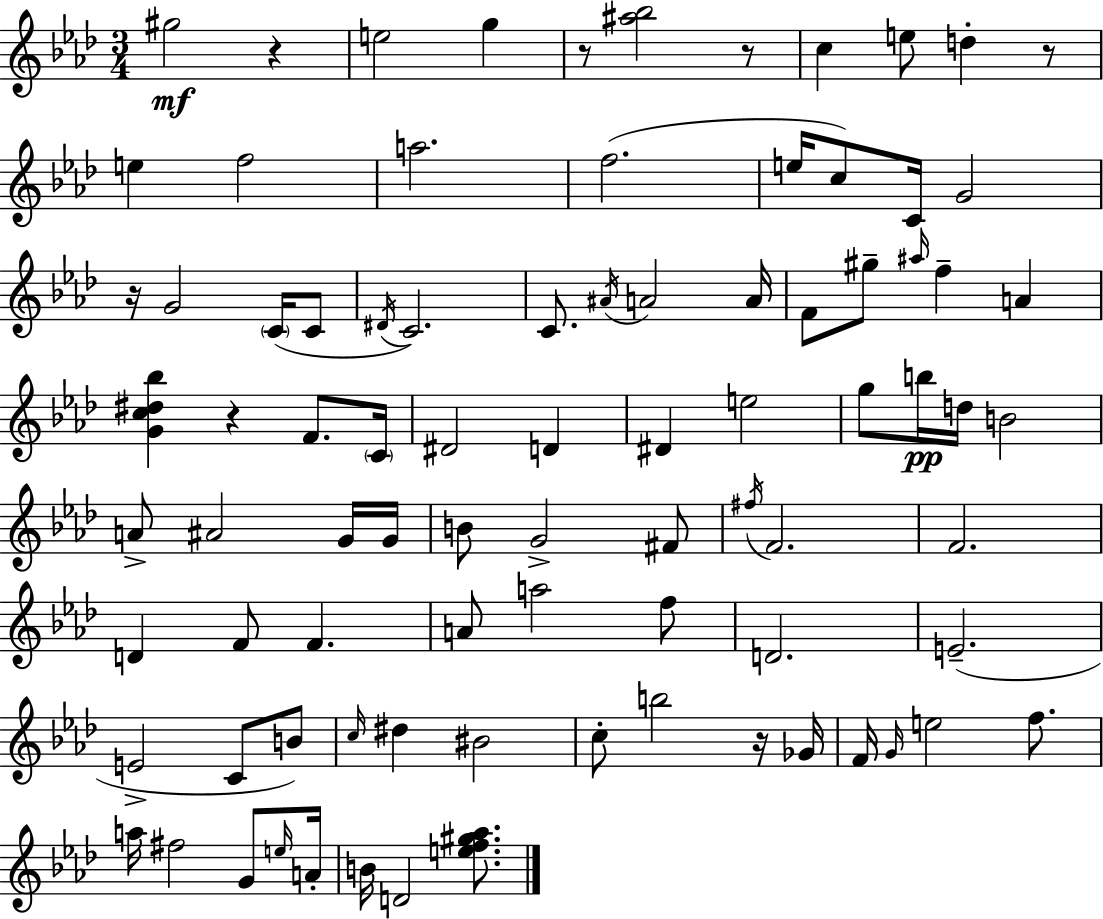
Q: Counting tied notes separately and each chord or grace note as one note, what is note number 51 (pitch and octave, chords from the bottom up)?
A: D4